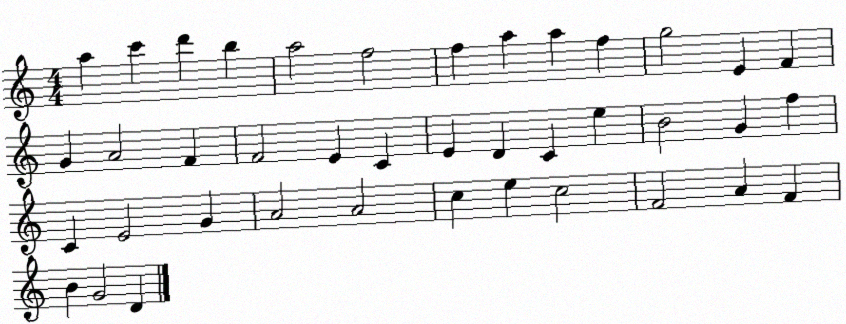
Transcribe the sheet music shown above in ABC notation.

X:1
T:
M:4/4
L:1/8
K:C
a2 c'2 d'2 b2 | a4 f4 | f2 a2 a2 f2 | g4 E2 F2 |
G2 A4 F2 | F4 E2 C2 | E2 D2 C2 e2 | B4 G2 f2 |
C2 E4 G2 | A4 A4 | c2 e2 c4 | F4 A2 F2 |
B2 G4 D2 |]